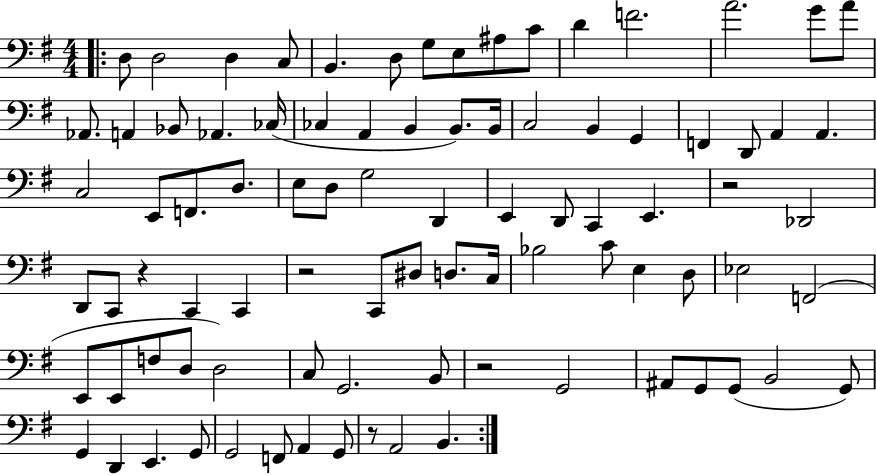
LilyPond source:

{
  \clef bass
  \numericTimeSignature
  \time 4/4
  \key g \major
  \repeat volta 2 { \bar ".|:" d8 d2 d4 c8 | b,4. d8 g8 e8 ais8 c'8 | d'4 f'2. | a'2. g'8 a'8 | \break aes,8. a,4 bes,8 aes,4. ces16( | ces4 a,4 b,4 b,8.) b,16 | c2 b,4 g,4 | f,4 d,8 a,4 a,4. | \break c2 e,8 f,8. d8. | e8 d8 g2 d,4 | e,4 d,8 c,4 e,4. | r2 des,2 | \break d,8 c,8 r4 c,4 c,4 | r2 c,8 dis8 d8. c16 | bes2 c'8 e4 d8 | ees2 f,2( | \break e,8 e,8 f8 d8 d2) | c8 g,2. b,8 | r2 g,2 | ais,8 g,8 g,8( b,2 g,8) | \break g,4 d,4 e,4. g,8 | g,2 f,8 a,4 g,8 | r8 a,2 b,4. | }
}